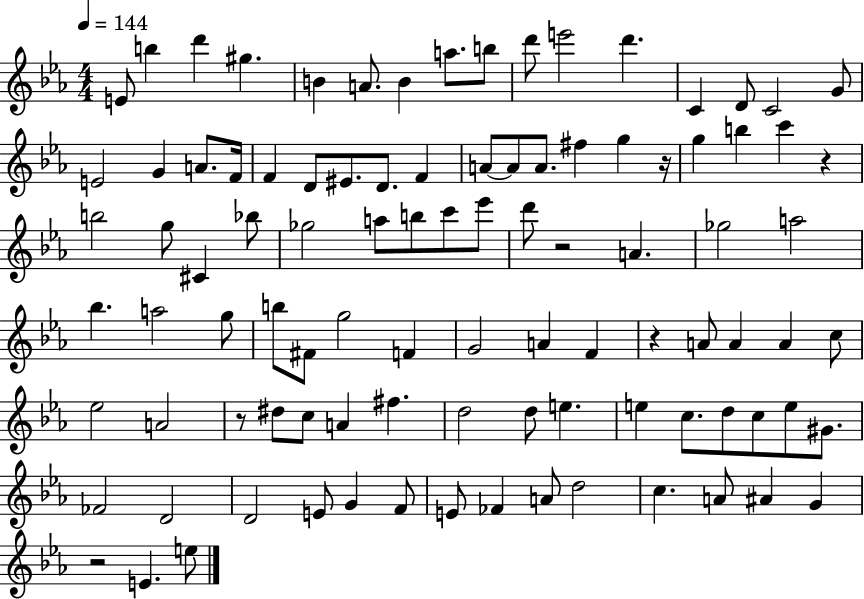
E4/e B5/q D6/q G#5/q. B4/q A4/e. B4/q A5/e. B5/e D6/e E6/h D6/q. C4/q D4/e C4/h G4/e E4/h G4/q A4/e. F4/s F4/q D4/e E#4/e. D4/e. F4/q A4/e A4/e A4/e. F#5/q G5/q R/s G5/q B5/q C6/q R/q B5/h G5/e C#4/q Bb5/e Gb5/h A5/e B5/e C6/e Eb6/e D6/e R/h A4/q. Gb5/h A5/h Bb5/q. A5/h G5/e B5/e F#4/e G5/h F4/q G4/h A4/q F4/q R/q A4/e A4/q A4/q C5/e Eb5/h A4/h R/e D#5/e C5/e A4/q F#5/q. D5/h D5/e E5/q. E5/q C5/e. D5/e C5/e E5/e G#4/e. Fb4/h D4/h D4/h E4/e G4/q F4/e E4/e Fb4/q A4/e D5/h C5/q. A4/e A#4/q G4/q R/h E4/q. E5/e